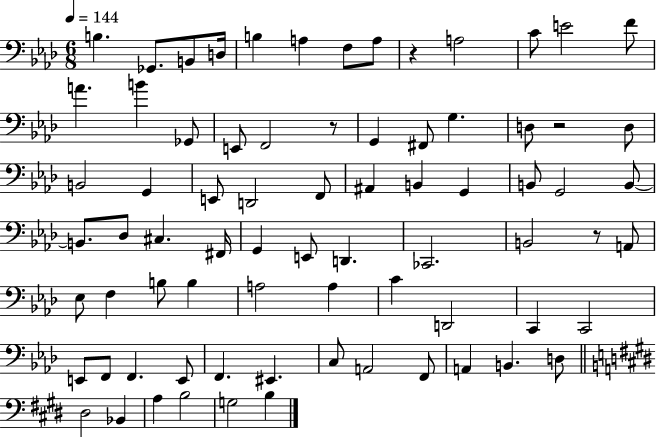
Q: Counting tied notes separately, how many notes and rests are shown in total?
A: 75